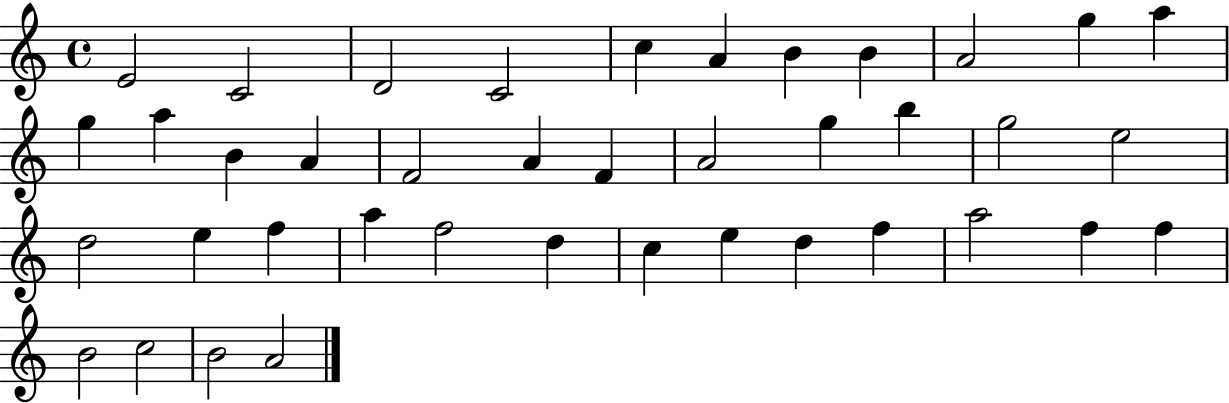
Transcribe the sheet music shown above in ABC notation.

X:1
T:
M:C
L:1/8
K:C
E4 C4 | D4 C4 | c2 A2 B2 B2 | A4 g2 a2 |
g2 a2 B2 A2 | F4 A2 F2 | A4 g2 b2 | g4 e4 |
d4 e2 f2 | a2 f4 d2 | c2 e2 d2 f2 | a4 f2 f2 |
B4 c4 | B4 A4 |]